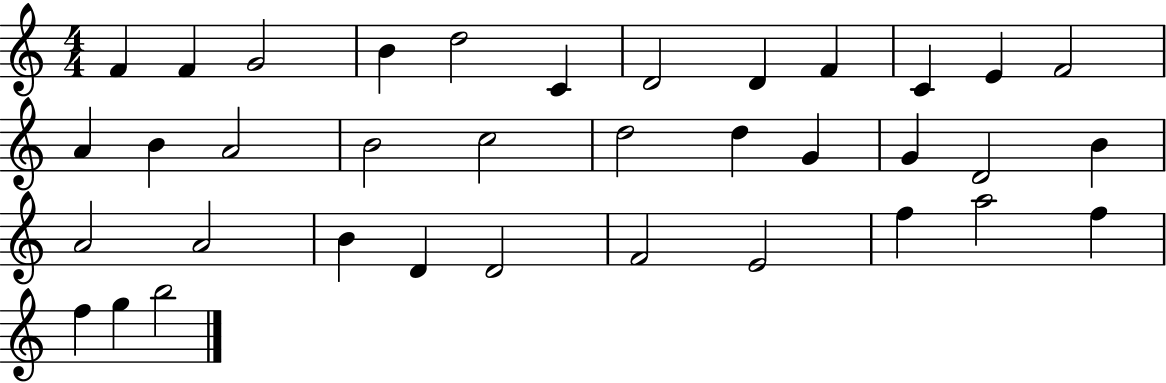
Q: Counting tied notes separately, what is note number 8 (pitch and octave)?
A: D4